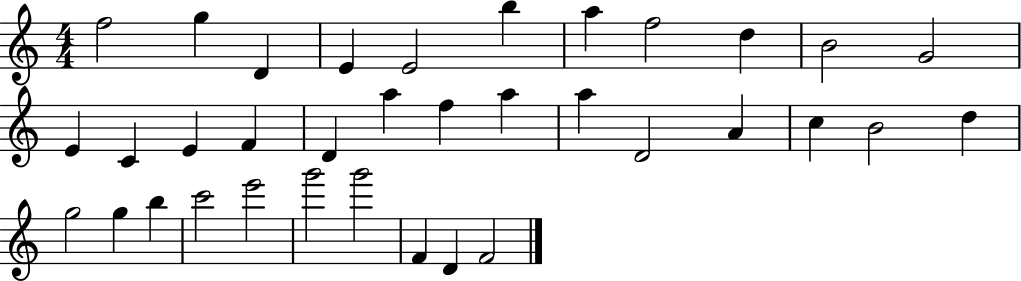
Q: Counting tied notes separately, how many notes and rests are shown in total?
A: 35